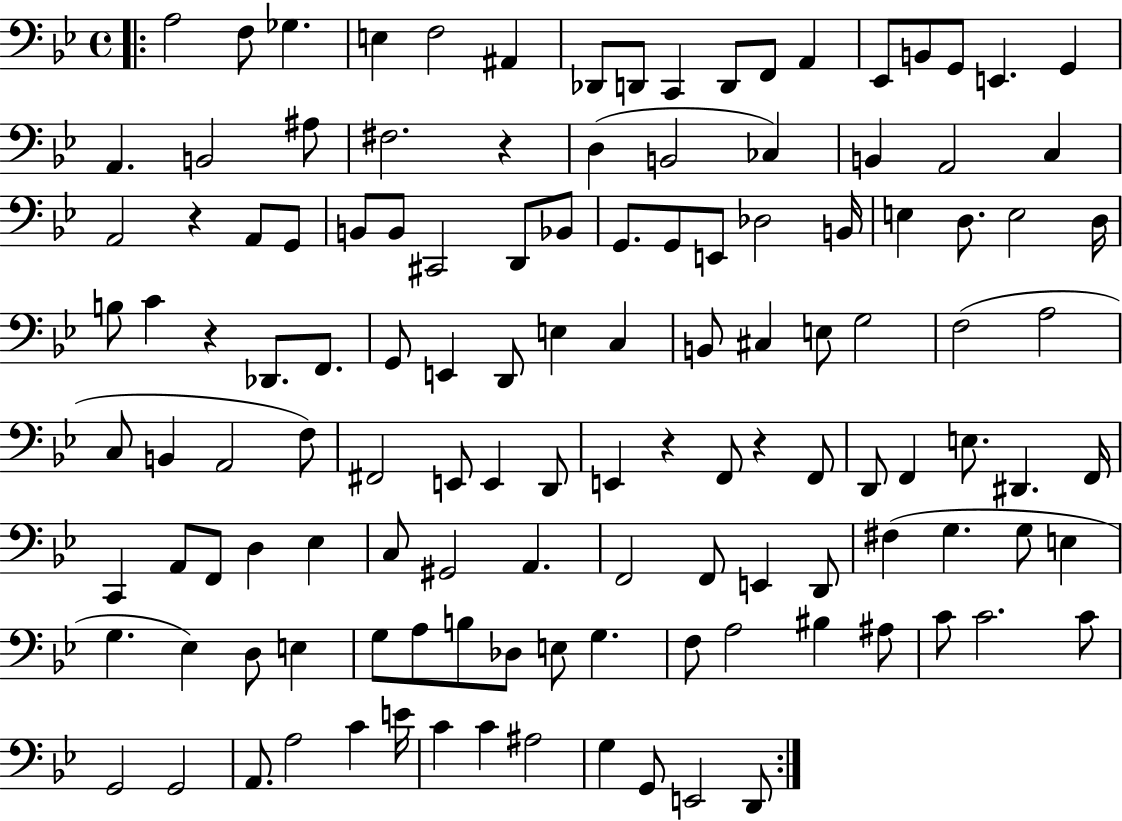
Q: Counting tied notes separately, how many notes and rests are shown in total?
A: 126